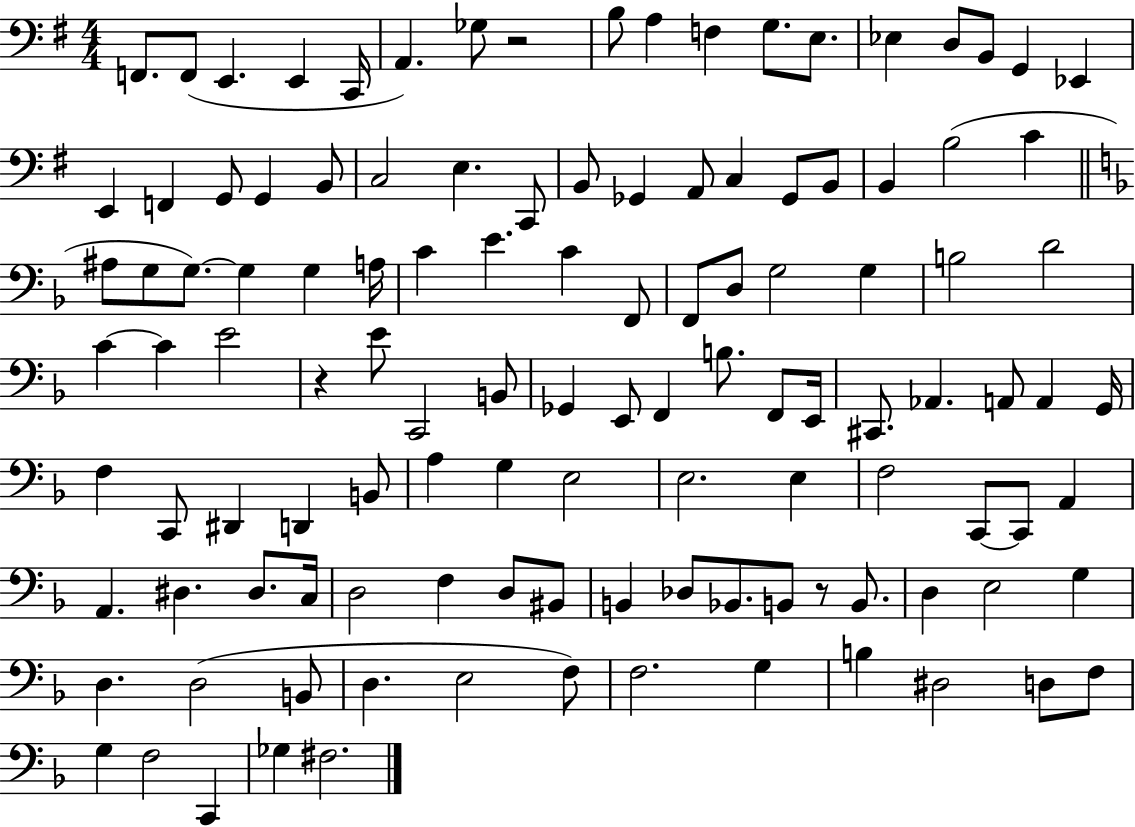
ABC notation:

X:1
T:
M:4/4
L:1/8
K:G clef=bass
=F,,3/2 (=F,, E,,3 E,,2 C,,/2 | A,,3) _G, z4 | B, A,2 =F,2 G,3/2 E,3/2 | _E,2 D, B,, G,,2 _E,,2 |
E,,2 =F,,2 G,, G,,2 B,, | C,4 E,3 C,, | B,, _G,,2 A,, C,2 _G,, B,, | B,,2 (B,4 C2 ||
K:F clef=bass
^A, G, G,3/2-) G,2 G,2 =A,/2 | C2 E3 C2 F,, | F,, D, G,4 G,2 | =B,4 D4 |
C2- C2 E4 | z2 E C,,4 =B,, | _G,,2 E,, F,,2 =B,3/2 F,, E,,/2 | ^C,,3/2 _A,,3 =A,, =A,,2 G,,/2 |
F,2 C,, ^D,,2 =D,,2 =B,, | A,2 G,2 E,4 | E,6 E,2 | F,4 C,,- C,, A,,2 |
A,,3 ^D,3 ^D,3/2 C,/2 | D,4 F,2 D, ^B,, | =B,,2 _D, _B,,3/2 =B,, z =B,,3/2 | D,2 E,4 G,2 |
D,3 (D,4 =B,, | D,3 E,4 F,) | F,6 G,2 | =B,2 ^D,4 =D, F, |
G,2 F,4 C,,2 | _G,2 ^F,6 |]